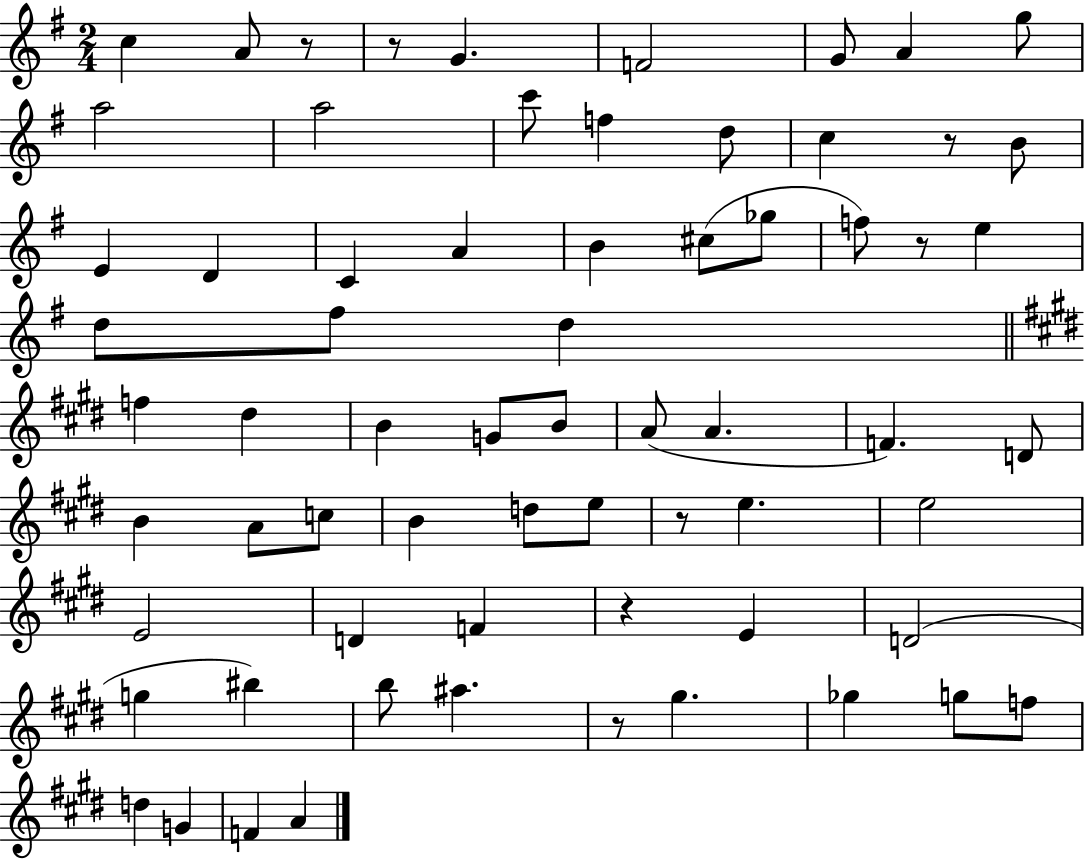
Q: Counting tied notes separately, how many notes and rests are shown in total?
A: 67